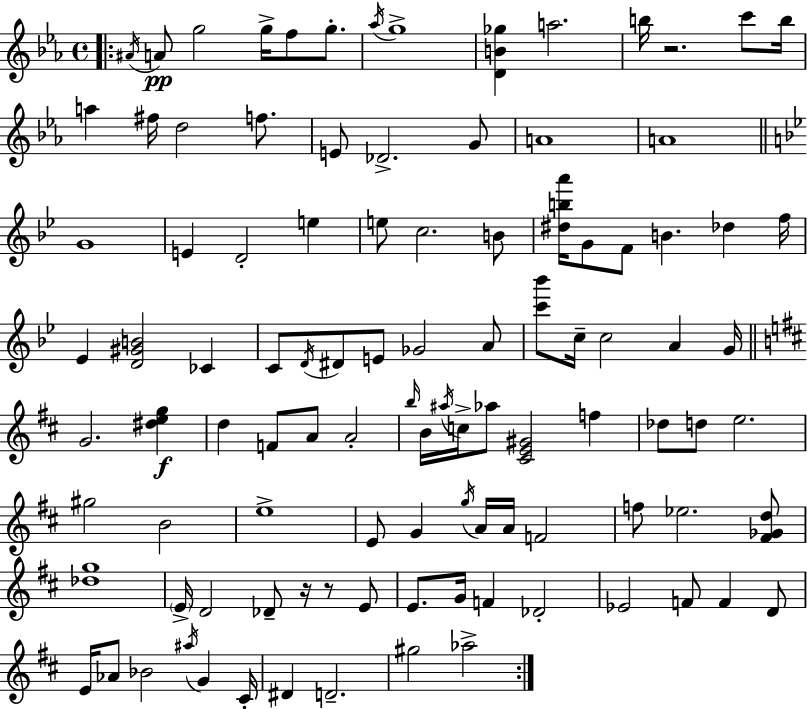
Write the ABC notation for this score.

X:1
T:
M:C
L:1/8
K:Cm
|: {/^A/2} !pp!=A g4 !accent!g/2 f .g3/2 | {/a/2} !accent!g8 | [D=B_g]2 =a6 | =b/2 z6 c' =b/2 |
=a2 ^f/2 d4 =f3/2 | =E !accent!_D6 G | =A8 | =A8 ||
K:Bb
G8 | =E2 .D4 =e2 | =e c6 =B | [^d=ba']/2 G F =B3 _d2 f/2 |
E2 [D^G=B]4 _C2 | C {/D/2} ^D =E _G4 A | [c'b'] !tenuto!c/2 c4 A2 G/2 ||
K:Bm
G6 !f![^deg]2 | d2 =F A .A4 | {b/2} B/2 {/^a/2} !accent!=c/2 _a [^CE^G]4 =f2 | _d =d e6 |
^g4 B4 | !accent!e8 | E G2 {/g/2} A/2 A/2 =F4 | =f _e6 [^F_Gd] |
[_dg]8 | !accent!E/2 D4 !tenuto!_D z/2 z E | E3/2 G/2 =F2 ._D4 | _E4 =F =F2 D |
E/2 _A _B4 {/^a/2} G2 .C/2 | ^D2 !tenuto!=D6 | ^g4 !accent!_a4 :|